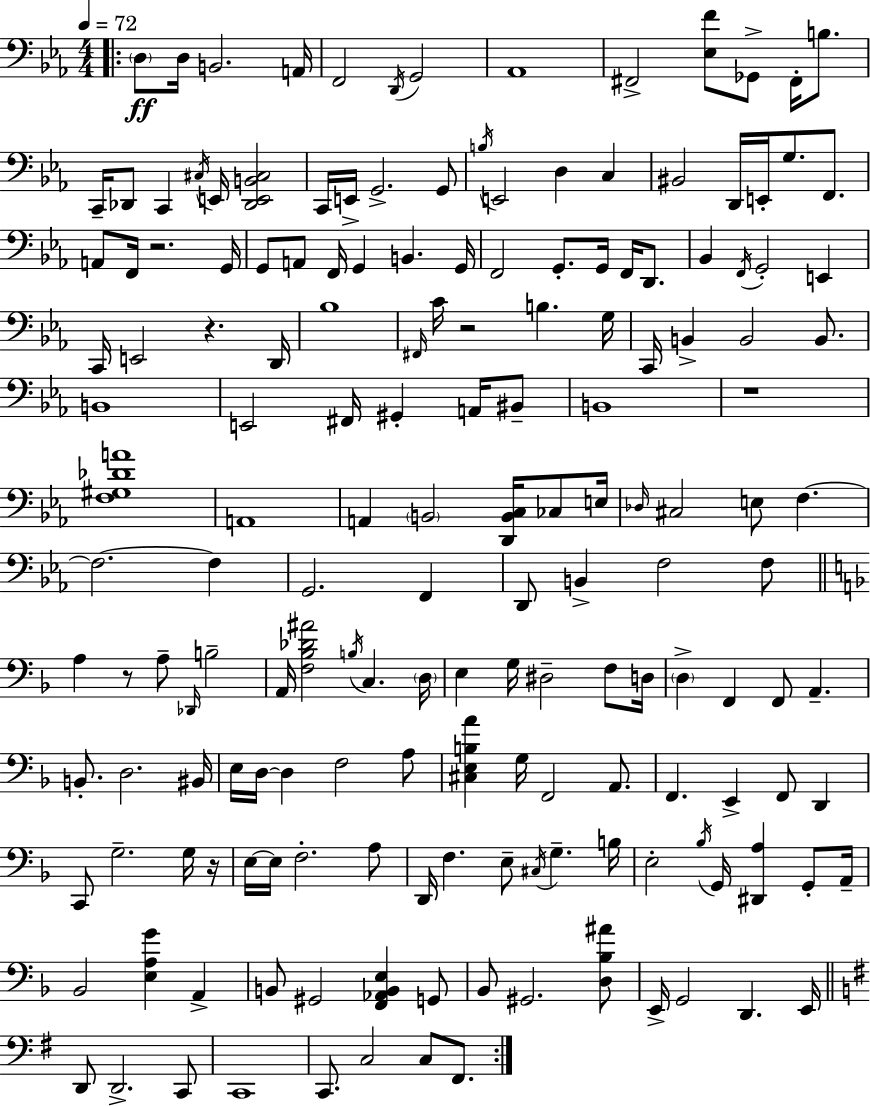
D3/e D3/s B2/h. A2/s F2/h {D2/s} G2/h Ab2/w F#2/h [Eb3,F4]/e Gb2/e F#2/s B3/e. C2/s Db2/e C2/q {C#3/s} E2/s [Db2,E2,B2,C#3]/h C2/s E2/s G2/h. G2/e {B3/s} E2/h D3/q C3/q B#2/h D2/s E2/s G3/e. F2/e. A2/e F2/s R/h. G2/s G2/e A2/e F2/s G2/q B2/q. G2/s F2/h G2/e. G2/s F2/s D2/e. Bb2/q {F2/s} G2/h E2/q C2/s E2/h R/q. D2/s Bb3/w {F#2/s} C4/s R/h B3/q. G3/s C2/s B2/q B2/h B2/e. B2/w E2/h F#2/s G#2/q A2/s B#2/e B2/w R/w [F3,G#3,Db4,A4]/w A2/w A2/q B2/h [D2,B2,C3]/s Cb3/e E3/s {Db3/s} C#3/h E3/e F3/q. F3/h. F3/q G2/h. F2/q D2/e B2/q F3/h F3/e A3/q R/e A3/e {Db2/s} B3/h A2/s [F3,Bb3,Db4,A#4]/h {B3/s} C3/q. D3/s E3/q G3/s D#3/h F3/e D3/s D3/q F2/q F2/e A2/q. B2/e. D3/h. B#2/s E3/s D3/s D3/q F3/h A3/e [C#3,E3,B3,A4]/q G3/s F2/h A2/e. F2/q. E2/q F2/e D2/q C2/e G3/h. G3/s R/s E3/s E3/s F3/h. A3/e D2/s F3/q. E3/e {C#3/s} G3/q. B3/s E3/h {Bb3/s} G2/s [D#2,A3]/q G2/e A2/s Bb2/h [E3,A3,G4]/q A2/q B2/e G#2/h [F2,Ab2,B2,E3]/q G2/e Bb2/e G#2/h. [D3,Bb3,A#4]/e E2/s G2/h D2/q. E2/s D2/e D2/h. C2/e C2/w C2/e. C3/h C3/e F#2/e.